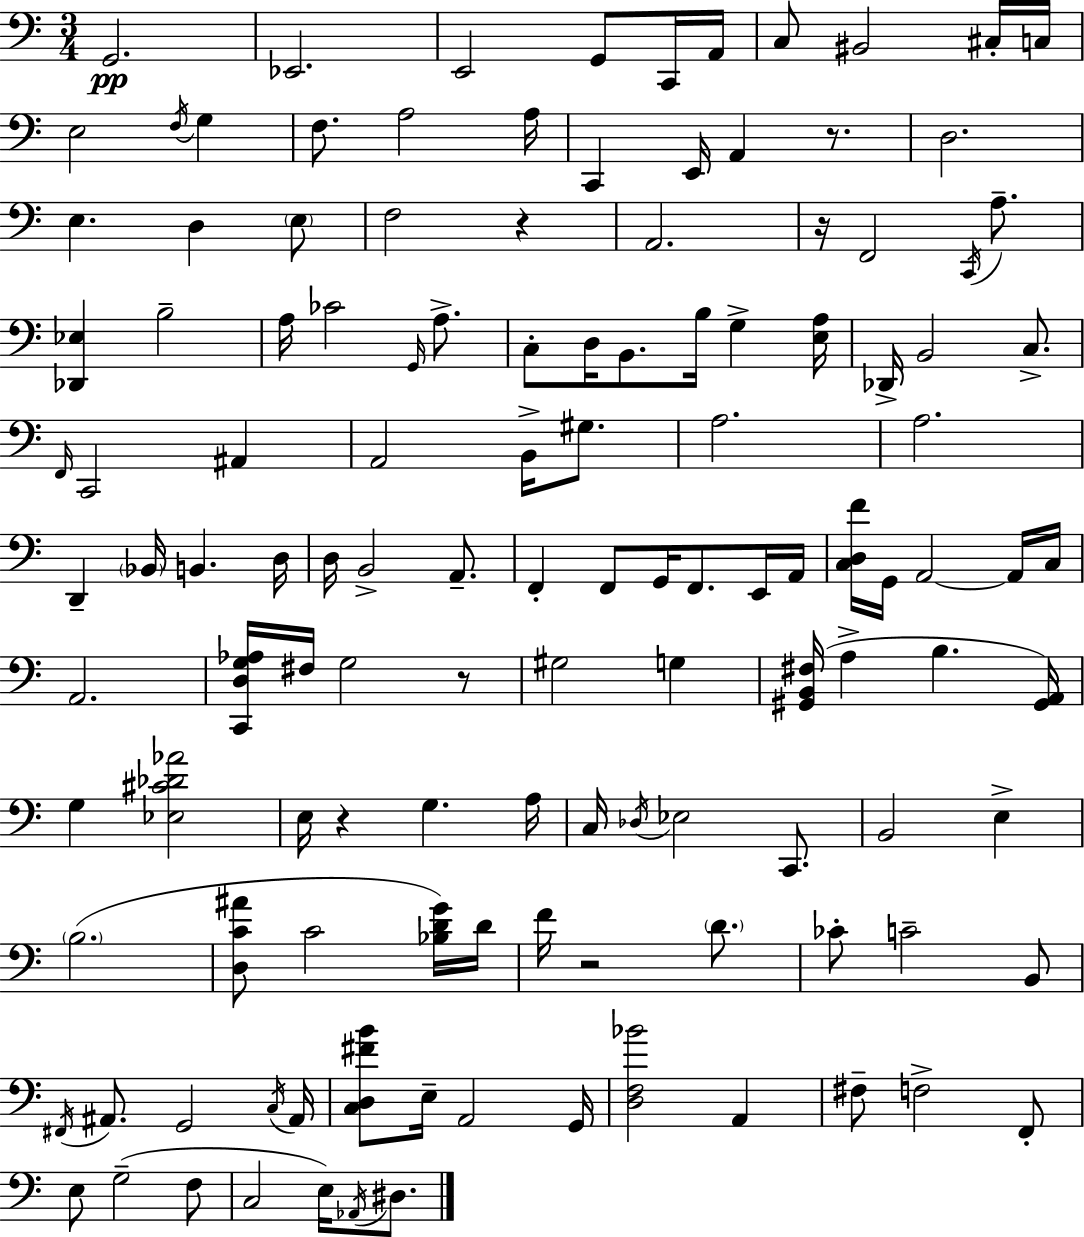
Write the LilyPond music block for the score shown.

{
  \clef bass
  \numericTimeSignature
  \time 3/4
  \key c \major
  g,2.\pp | ees,2. | e,2 g,8 c,16 a,16 | c8 bis,2 cis16-. c16 | \break e2 \acciaccatura { f16 } g4 | f8. a2 a16 | c,4 e,16 a,4 r8. | d2. | \break e4. d4 \parenthesize e8 | f2 r4 | a,2. | r16 f,2 \acciaccatura { c,16 } a8.-- | \break <des, ees>4 b2-- | a16 ces'2 \grace { g,16 } a8.-> | c8-. d16 b,8. b16 g4-> <e a>16 | des,16-> b,2 c8.-> | \break \grace { f,16 } c,2 ais,4 | a,2 b,16-> gis8. | a2. | a2. | \break d,4-- \parenthesize bes,16 b,4. d16 | d16 b,2-> a,8.-- | f,4-. f,8 g,16 f,8. e,16 a,16 | <c d f'>16 g,16 a,2~ a,16 c16 | \break a,2. | <c, d g aes>16 fis16 g2 r8 | gis2 g4 | <gis, b, fis>16( a4-> b4. <gis, a,>16) | \break g4 <ees cis' des' aes'>2 | e16 r4 g4. a16 | c16 \acciaccatura { des16 } ees2 c,8. | b,2 e4-> | \break \parenthesize b2.( | <d c' ais'>8 c'2 <bes d' g'>16) d'16 | f'16 r2 \parenthesize d'8. | ces'8-. c'2-- b,8 | \break \acciaccatura { fis,16 } ais,8. g,2 \acciaccatura { c16 } ais,16 | <c d fis' b'>8 e16-- a,2 g,16 | <d f bes'>2 a,4 | fis8-- f2-> f,8-. | \break e8 g2--( f8 | c2 e16) \acciaccatura { aes,16 } dis8. | \bar "|."
}